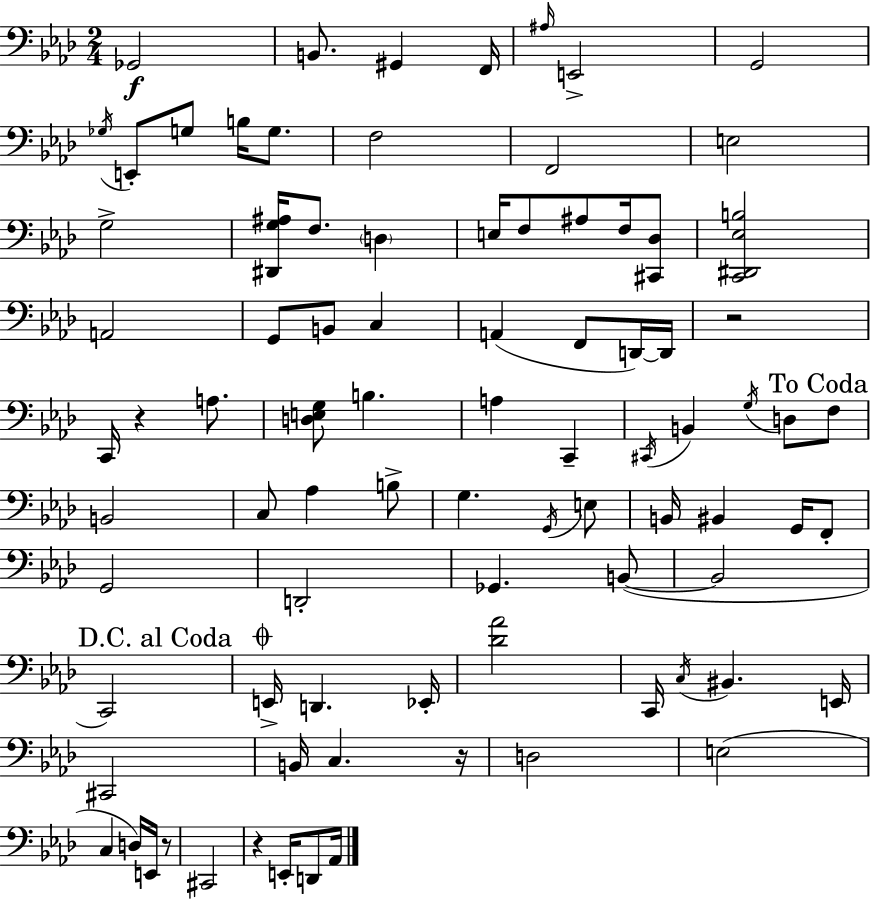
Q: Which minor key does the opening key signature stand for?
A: F minor